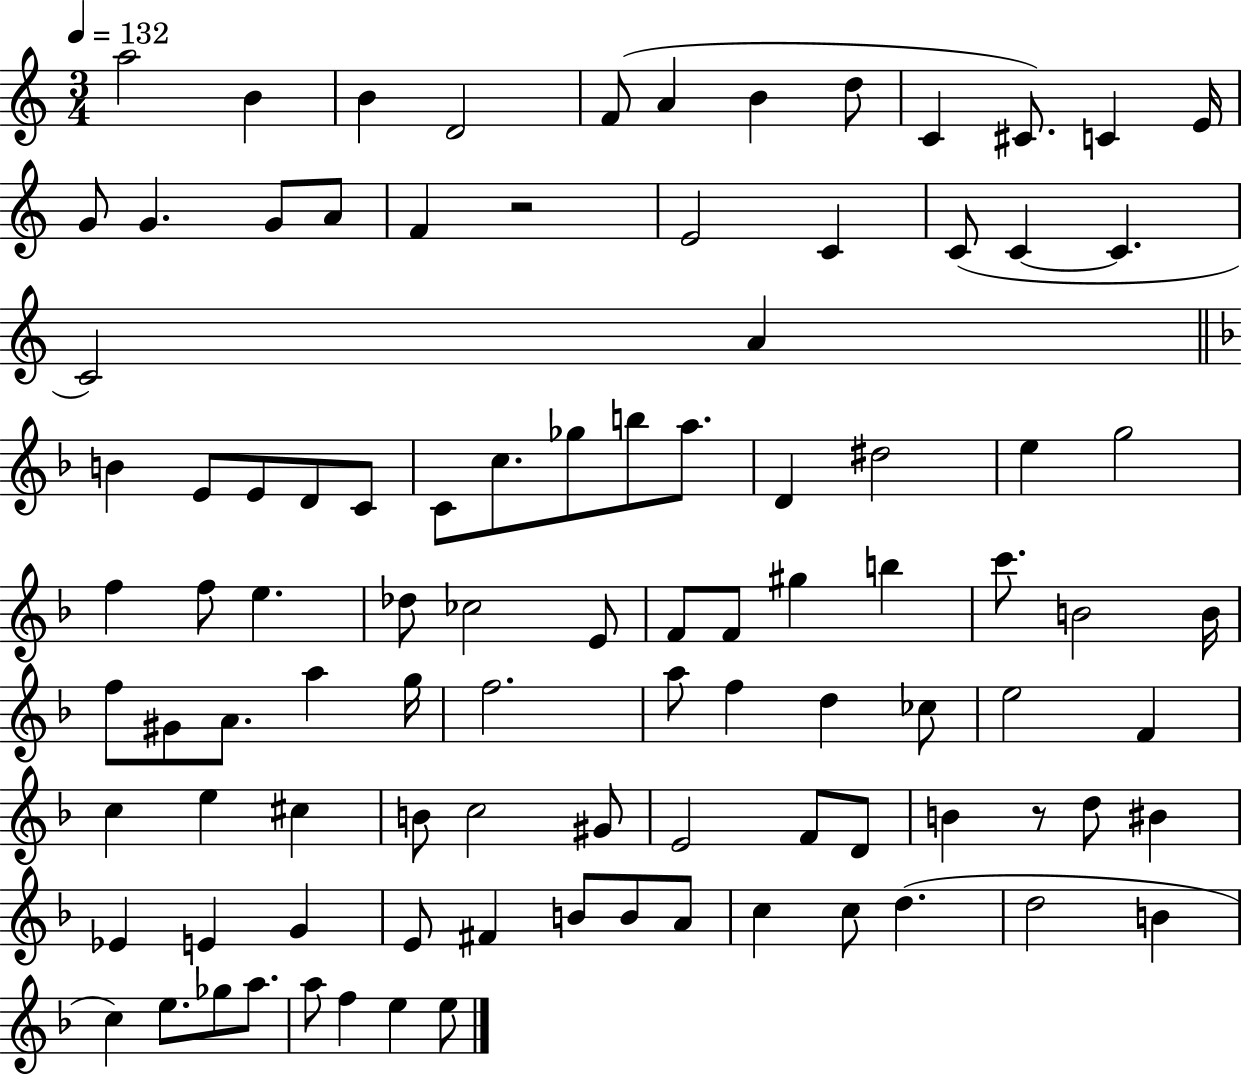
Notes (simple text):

A5/h B4/q B4/q D4/h F4/e A4/q B4/q D5/e C4/q C#4/e. C4/q E4/s G4/e G4/q. G4/e A4/e F4/q R/h E4/h C4/q C4/e C4/q C4/q. C4/h A4/q B4/q E4/e E4/e D4/e C4/e C4/e C5/e. Gb5/e B5/e A5/e. D4/q D#5/h E5/q G5/h F5/q F5/e E5/q. Db5/e Cb5/h E4/e F4/e F4/e G#5/q B5/q C6/e. B4/h B4/s F5/e G#4/e A4/e. A5/q G5/s F5/h. A5/e F5/q D5/q Cb5/e E5/h F4/q C5/q E5/q C#5/q B4/e C5/h G#4/e E4/h F4/e D4/e B4/q R/e D5/e B#4/q Eb4/q E4/q G4/q E4/e F#4/q B4/e B4/e A4/e C5/q C5/e D5/q. D5/h B4/q C5/q E5/e. Gb5/e A5/e. A5/e F5/q E5/q E5/e